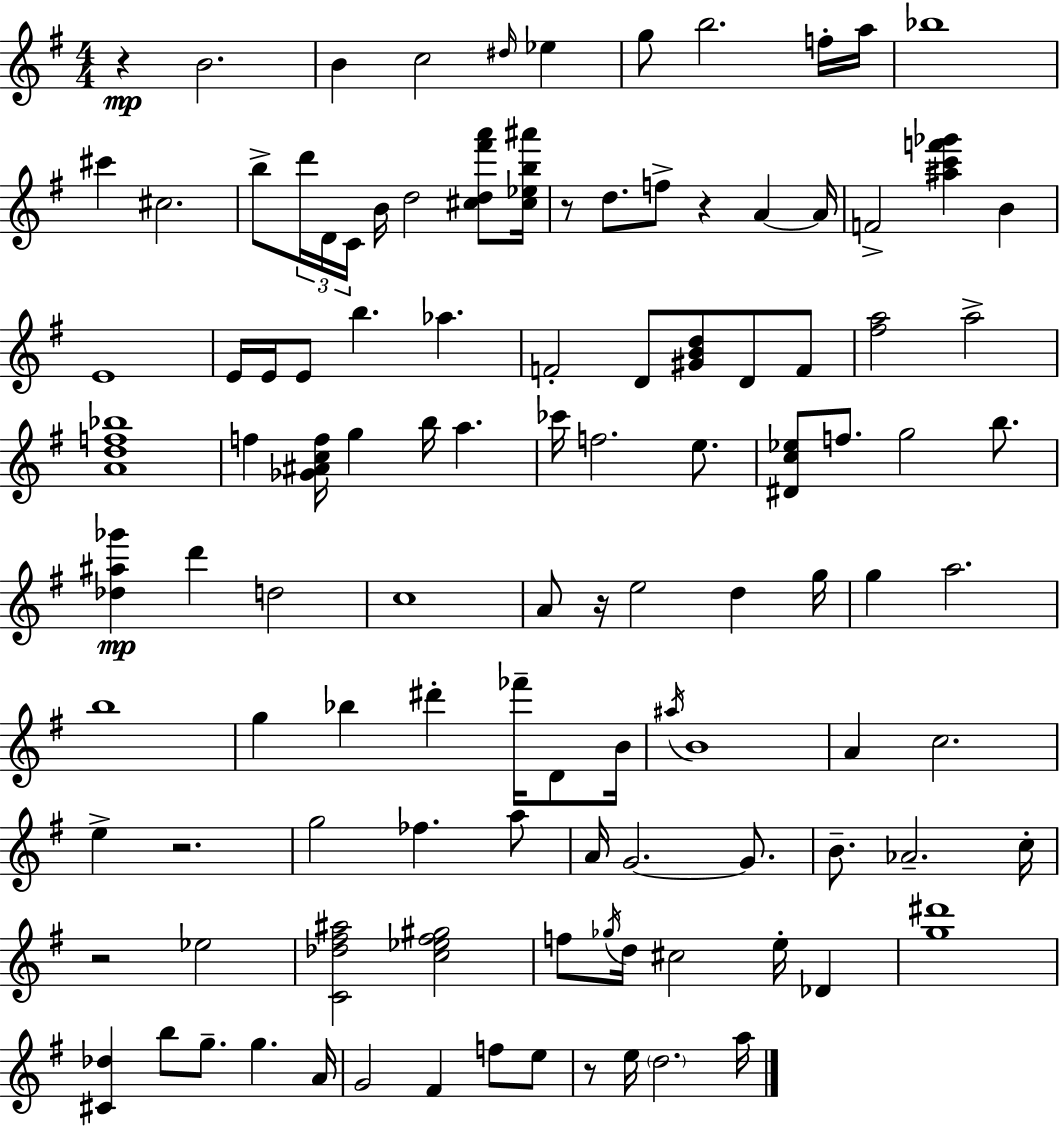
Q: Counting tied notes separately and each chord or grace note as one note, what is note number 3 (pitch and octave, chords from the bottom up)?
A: C5